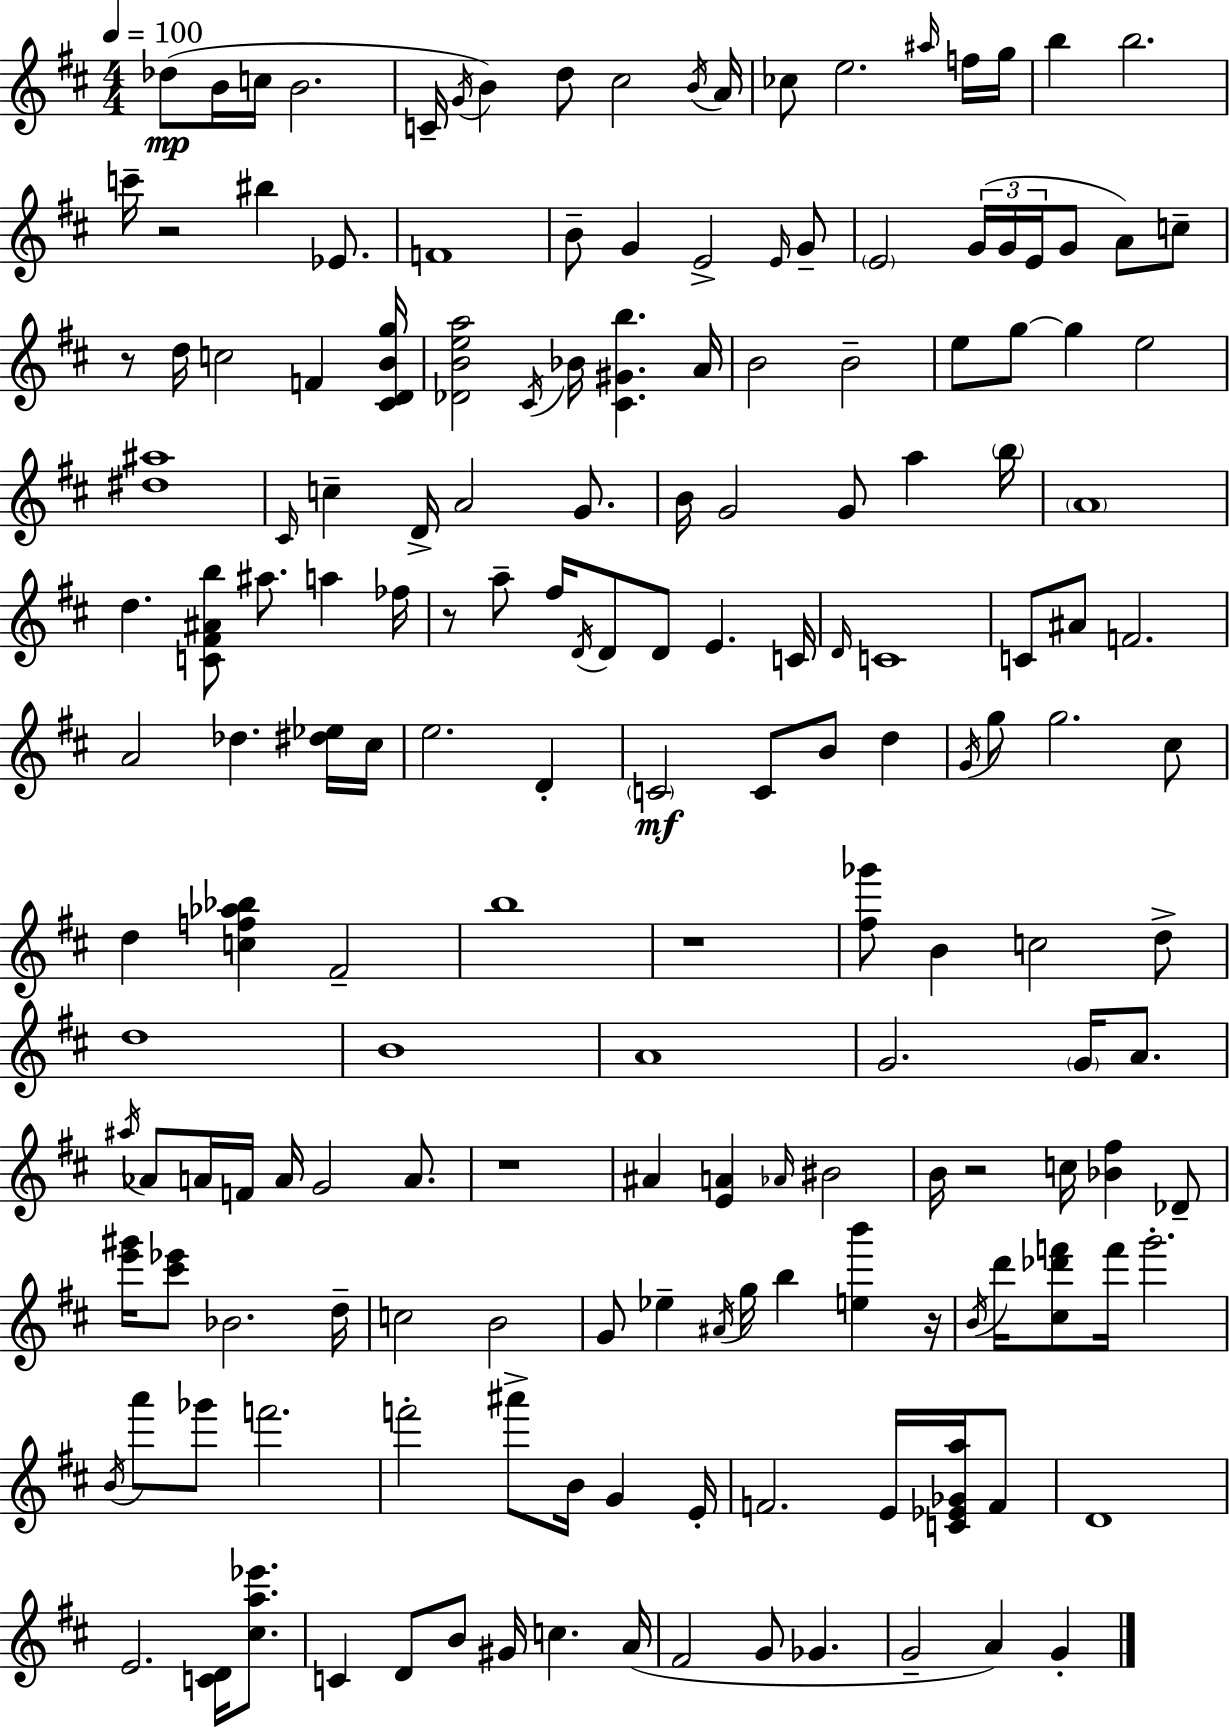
Db5/e B4/s C5/s B4/h. C4/s {G4/s} B4/q D5/e C#5/h {B4/s} A4/s Cb5/e E5/h. {A#5/s} F5/s G5/s B5/q B5/h. C6/s R/h B#5/q Eb4/e. F4/w B4/e G4/q E4/h {E4/s} G4/e E4/h 3(G4/s G4/s E4/s) G4/e A4/e C5/e R/e D5/s C5/h F4/q [C#4,D4,B4,G5]/s [Db4,B4,E5,A5]/h {C#4/s} Bb4/s [C#4,G#4,B5]/q. A4/s B4/h B4/h E5/e G5/e G5/q E5/h [D#5,A#5]/w {C#4/s} C5/q D4/s A4/h G4/e. B4/s G4/h G4/e A5/q B5/s A4/w D5/q. [C4,F#4,A#4,B5]/e A#5/e. A5/q Fb5/s R/e A5/e F#5/s {D4/s} D4/e D4/e E4/q. C4/s {D4/s} C4/w C4/e A#4/e F4/h. A4/h Db5/q. [D#5,Eb5]/s C#5/s E5/h. D4/q C4/h C4/e B4/e D5/q {G4/s} G5/e G5/h. C#5/e D5/q [C5,F5,Ab5,Bb5]/q F#4/h B5/w R/w [F#5,Gb6]/e B4/q C5/h D5/e D5/w B4/w A4/w G4/h. G4/s A4/e. {A#5/s} Ab4/e A4/s F4/s A4/s G4/h A4/e. R/w A#4/q [E4,A4]/q {Ab4/s} B#4/h B4/s R/h C5/s [Bb4,F#5]/q Db4/e [E6,G#6]/s [C#6,Eb6]/e Bb4/h. D5/s C5/h B4/h G4/e Eb5/q {A#4/s} G5/s B5/q [E5,B6]/q R/s {B4/s} D6/s [C#5,Db6,F6]/e F6/s G6/h. {B4/s} A6/e Gb6/e F6/h. F6/h A#6/e B4/s G4/q E4/s F4/h. E4/s [C4,Eb4,Gb4,A5]/s F4/e D4/w E4/h. [C4,D4]/s [C#5,A5,Eb6]/e. C4/q D4/e B4/e G#4/s C5/q. A4/s F#4/h G4/e Gb4/q. G4/h A4/q G4/q